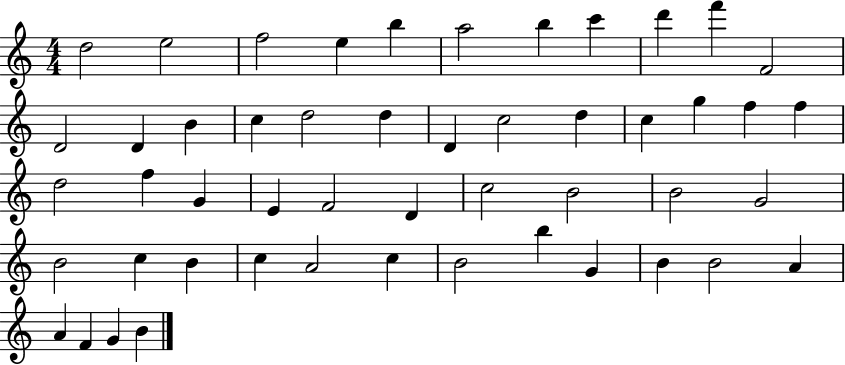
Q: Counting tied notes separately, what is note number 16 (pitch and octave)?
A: D5